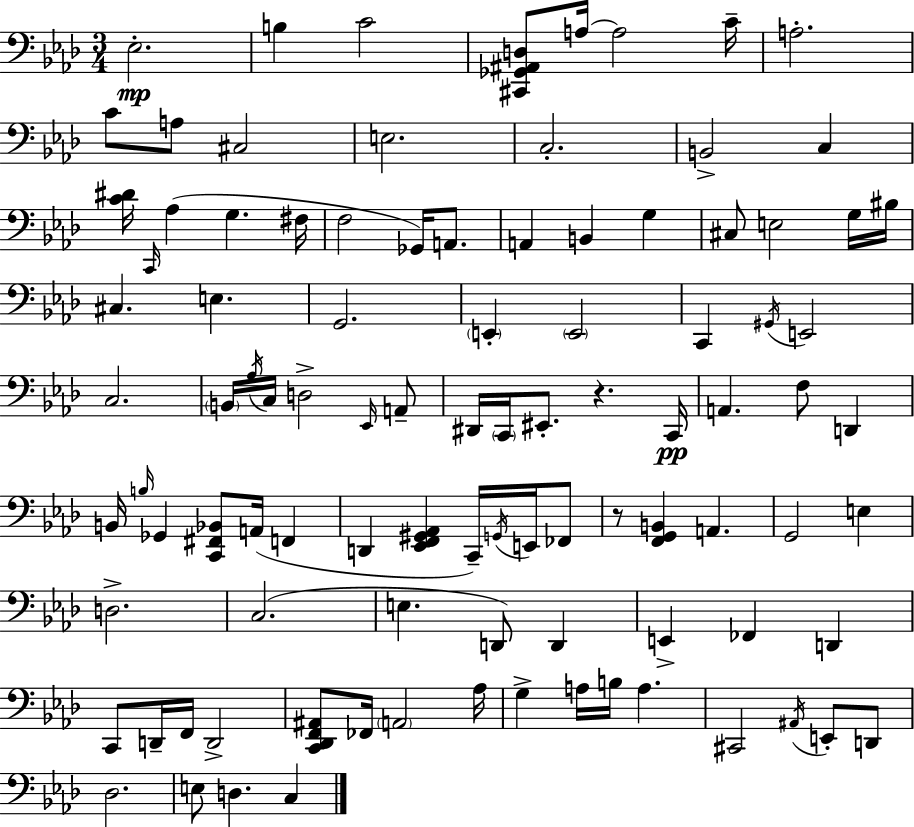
Eb3/h. B3/q C4/h [C#2,Gb2,A#2,D3]/e A3/s A3/h C4/s A3/h. C4/e A3/e C#3/h E3/h. C3/h. B2/h C3/q [C4,D#4]/s {C2/s} Ab3/q G3/q. F#3/s F3/h Gb2/s A2/e. A2/q B2/q G3/q C#3/e E3/h G3/s B#3/s C#3/q. E3/q. G2/h. E2/q E2/h C2/q {G#2/s} E2/h C3/h. B2/s {Ab3/s} C3/s D3/h {Eb2/s} A2/e D#2/s C2/s E#2/e. R/q. C2/s A2/q. F3/e D2/q B2/s {B3/s} Gb2/q [C2,F#2,Bb2]/e A2/s F2/q D2/q [Eb2,F2,G#2,Ab2]/q C2/s {G2/s} E2/s Fb2/e R/e [F2,G2,B2]/q A2/q. G2/h E3/q D3/h. C3/h. E3/q. D2/e D2/q E2/q Fb2/q D2/q C2/e D2/s F2/s D2/h [C2,Db2,F2,A#2]/e Fb2/s A2/h Ab3/s G3/q A3/s B3/s A3/q. C#2/h {A#2/s} E2/e D2/e Db3/h. E3/e D3/q. C3/q